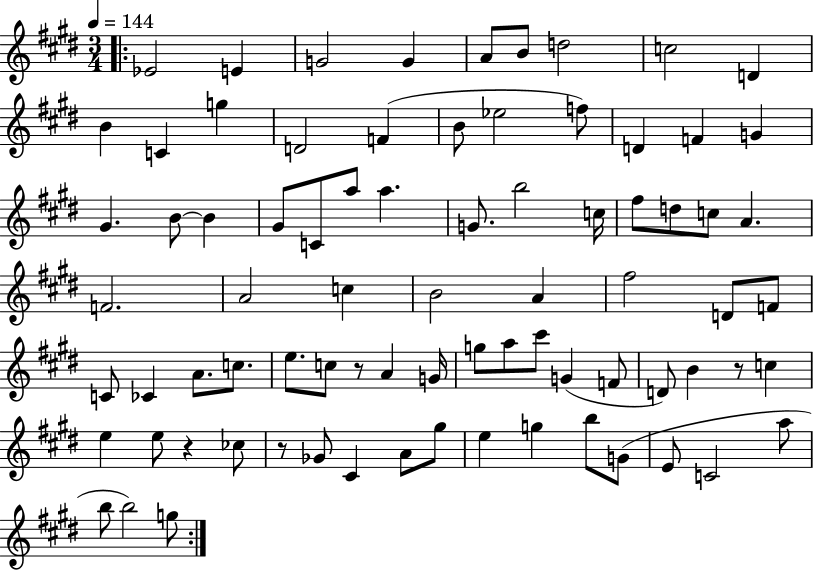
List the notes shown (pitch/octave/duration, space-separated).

Eb4/h E4/q G4/h G4/q A4/e B4/e D5/h C5/h D4/q B4/q C4/q G5/q D4/h F4/q B4/e Eb5/h F5/e D4/q F4/q G4/q G#4/q. B4/e B4/q G#4/e C4/e A5/e A5/q. G4/e. B5/h C5/s F#5/e D5/e C5/e A4/q. F4/h. A4/h C5/q B4/h A4/q F#5/h D4/e F4/e C4/e Cb4/q A4/e. C5/e. E5/e. C5/e R/e A4/q G4/s G5/e A5/e C#6/e G4/q F4/e D4/e B4/q R/e C5/q E5/q E5/e R/q Cb5/e R/e Gb4/e C#4/q A4/e G#5/e E5/q G5/q B5/e G4/e E4/e C4/h A5/e B5/e B5/h G5/e